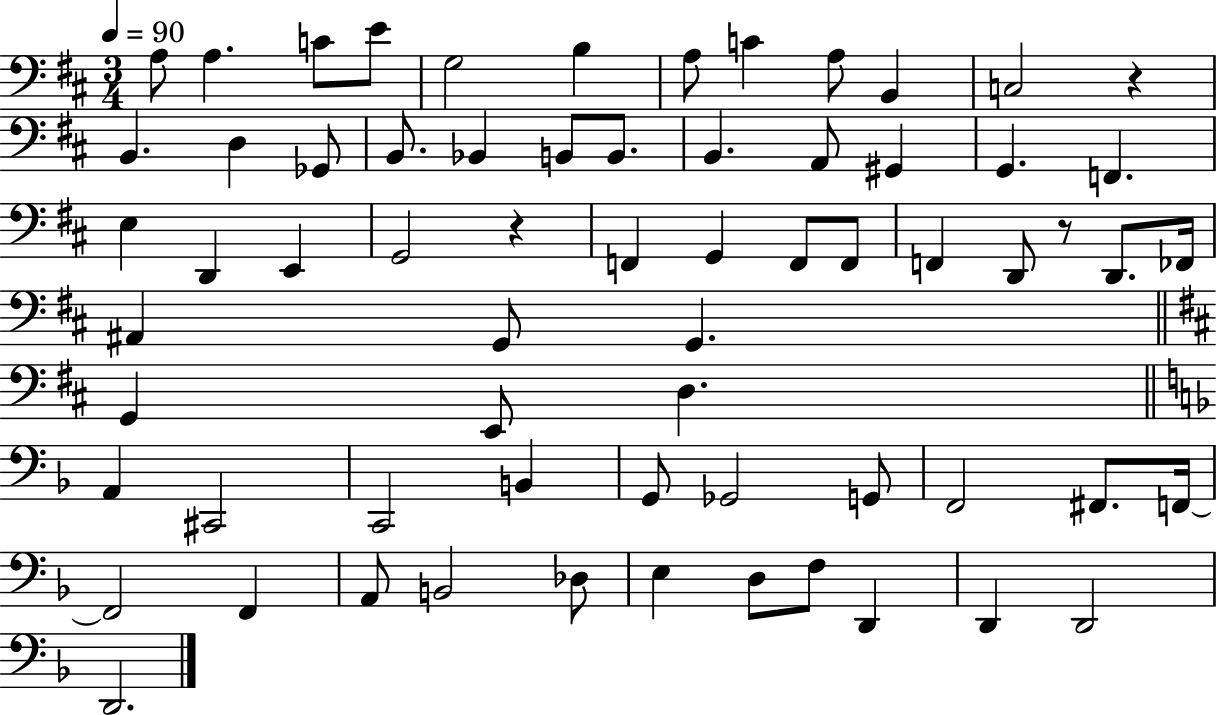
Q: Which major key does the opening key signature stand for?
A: D major